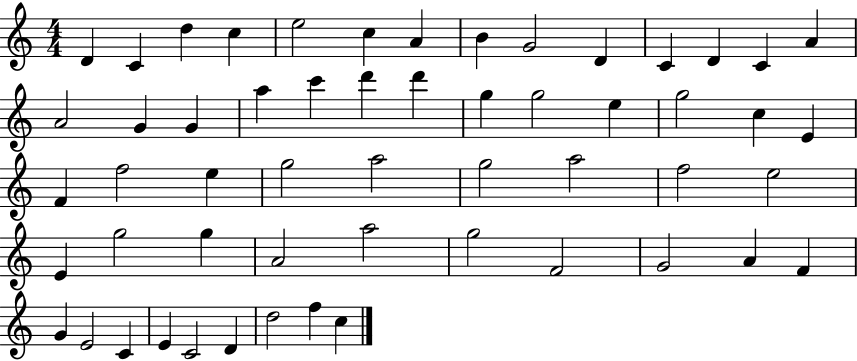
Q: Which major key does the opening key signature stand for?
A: C major